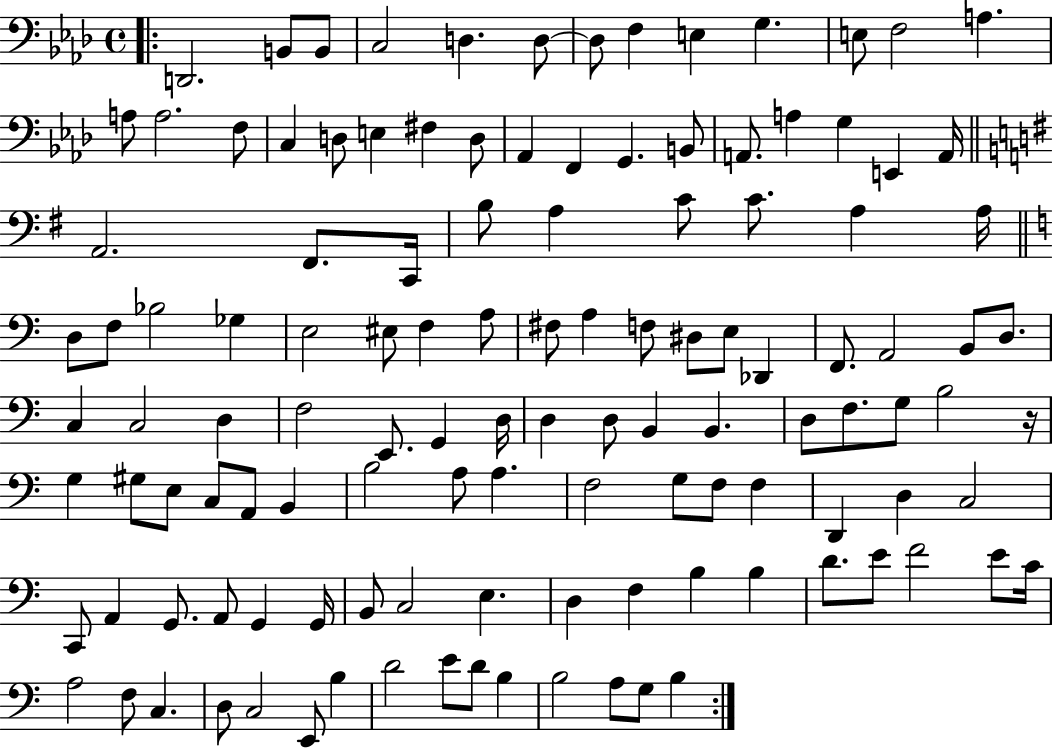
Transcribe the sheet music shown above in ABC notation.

X:1
T:
M:C
L:1/8
K:Ab clef=bass
|: =D,,6 =B,, =B,, | C,4 =D,3 =D,- | =D, F,2 =E,2 G,3 | =E, F,4 =A,3 |
=A, =A,6 F, | C,2 =D, =E,2 ^F,2 =D, | A,,2 F,,2 G,,3 =B,, | =A,,3/2 =A,2 G,2 =E,,2 =A,,/2 ||
K:G clef=bass
A,,6 F,,3/2 C,,/2 | B, A,2 C C3/2 A,2 A,/2 ||
K:C clef=bass
D, F, _B,4 _G,2 | E,4 ^E, F,2 A, | ^F, A,2 =F, ^D, E, _D,,2 | F,,3/2 A,,4 B,, D,3/2 |
C,2 C,4 D,2 | F,4 E,,3/2 G,,2 D,/2 | D,2 D, B,,2 B,,3 | D, F,3/2 G, B,4 z/2 |
G,2 ^G, E, C, A,, B,,2 | B,4 A, A,3 | F,4 G, F, F,2 | D,,2 D,2 C,4 |
C,, A,,2 G,,3/2 A,, G,,2 G,,/2 | B,, C,4 E,3 | D,2 F,2 B,2 B,2 | D3/2 E F4 E C/2 |
A,4 F, C,3 | D, C,4 E,, B,2 | D4 E D B,2 | B,4 A, G, B,2 :|